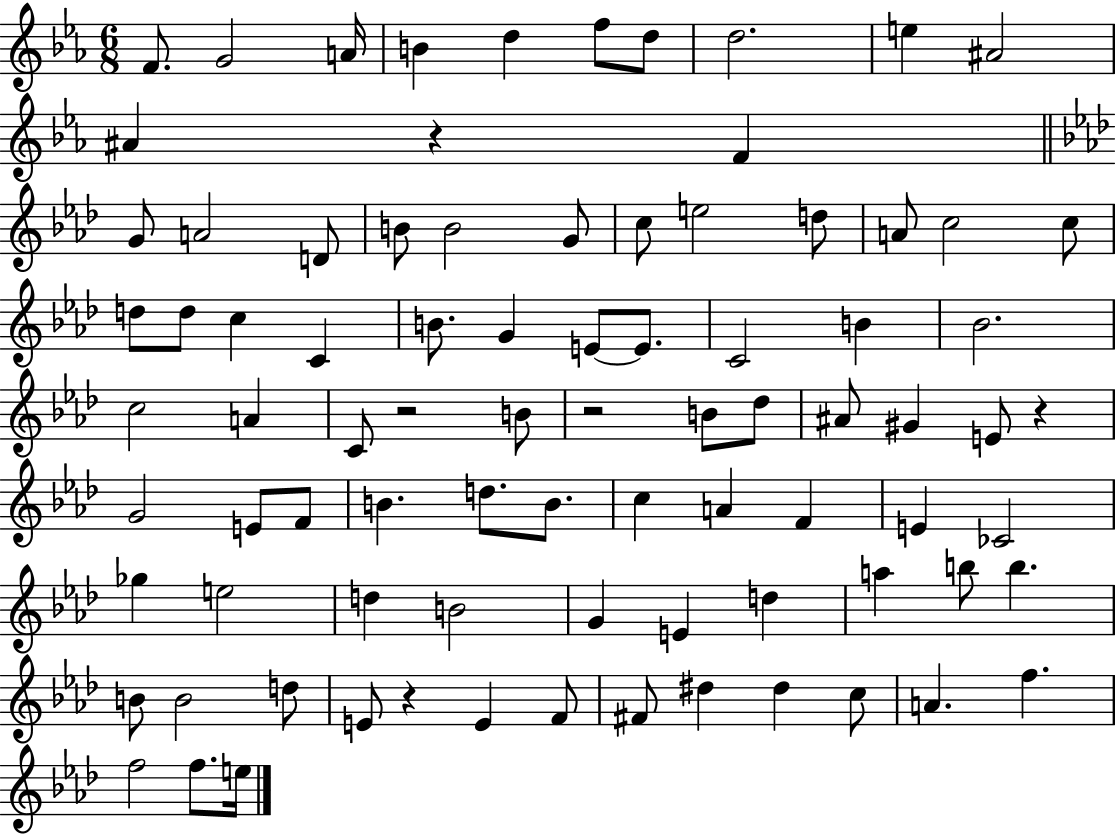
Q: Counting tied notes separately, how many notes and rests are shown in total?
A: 85